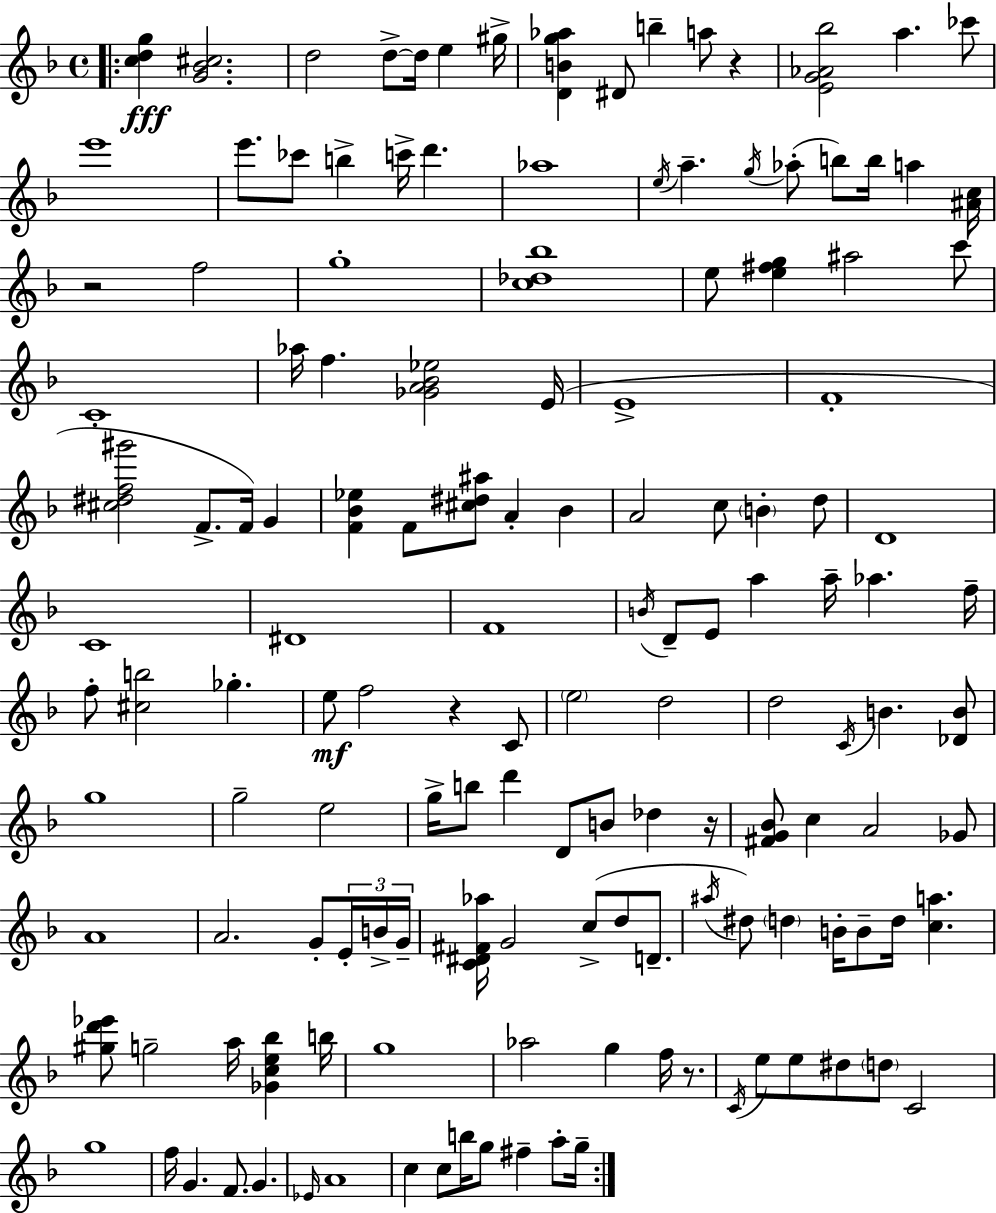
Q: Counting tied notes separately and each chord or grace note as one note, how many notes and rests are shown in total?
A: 144